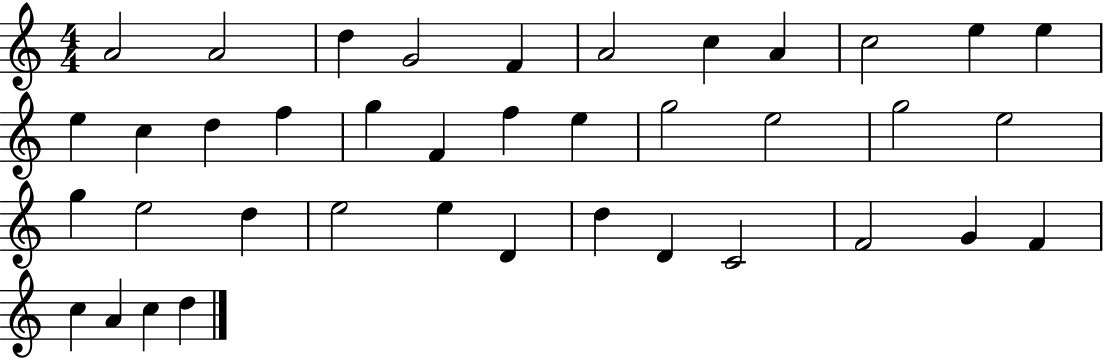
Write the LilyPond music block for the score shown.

{
  \clef treble
  \numericTimeSignature
  \time 4/4
  \key c \major
  a'2 a'2 | d''4 g'2 f'4 | a'2 c''4 a'4 | c''2 e''4 e''4 | \break e''4 c''4 d''4 f''4 | g''4 f'4 f''4 e''4 | g''2 e''2 | g''2 e''2 | \break g''4 e''2 d''4 | e''2 e''4 d'4 | d''4 d'4 c'2 | f'2 g'4 f'4 | \break c''4 a'4 c''4 d''4 | \bar "|."
}